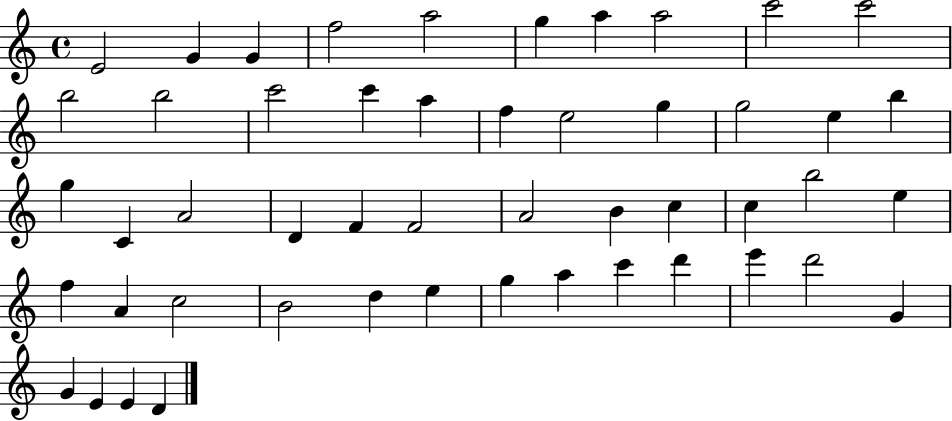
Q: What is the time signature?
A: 4/4